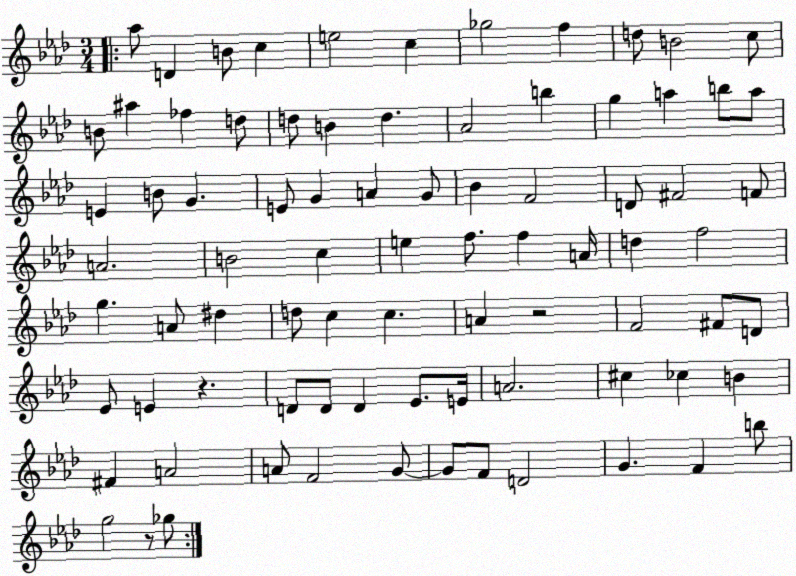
X:1
T:
M:3/4
L:1/8
K:Ab
|: a =D2 =B c2 | =e4 c2 | _g4 f2 | =d =B4 c |
=B ^a2 _f2 =d | =d =B2 =d3 | A4 =b2 | g2 =a2 =b =a |
=E2 =B G3 | =E G2 =A2 G | B2 F4 | =D ^F4 =F |
=A6 | =B4 c2 | =e2 f3/2 f2 =A/2 | =d2 f4 |
g3 =A ^d2 | =d c2 c3 | =A2 z4 | F4 ^F =D |
E =E2 z3 | =D =D =D2 E3/2 =E/2 | =A6 | ^c2 _c2 =B2 |
^F2 =A4 | =A F4 G- | G F =D4 | G3 F2 =b |
g4 z _g :|